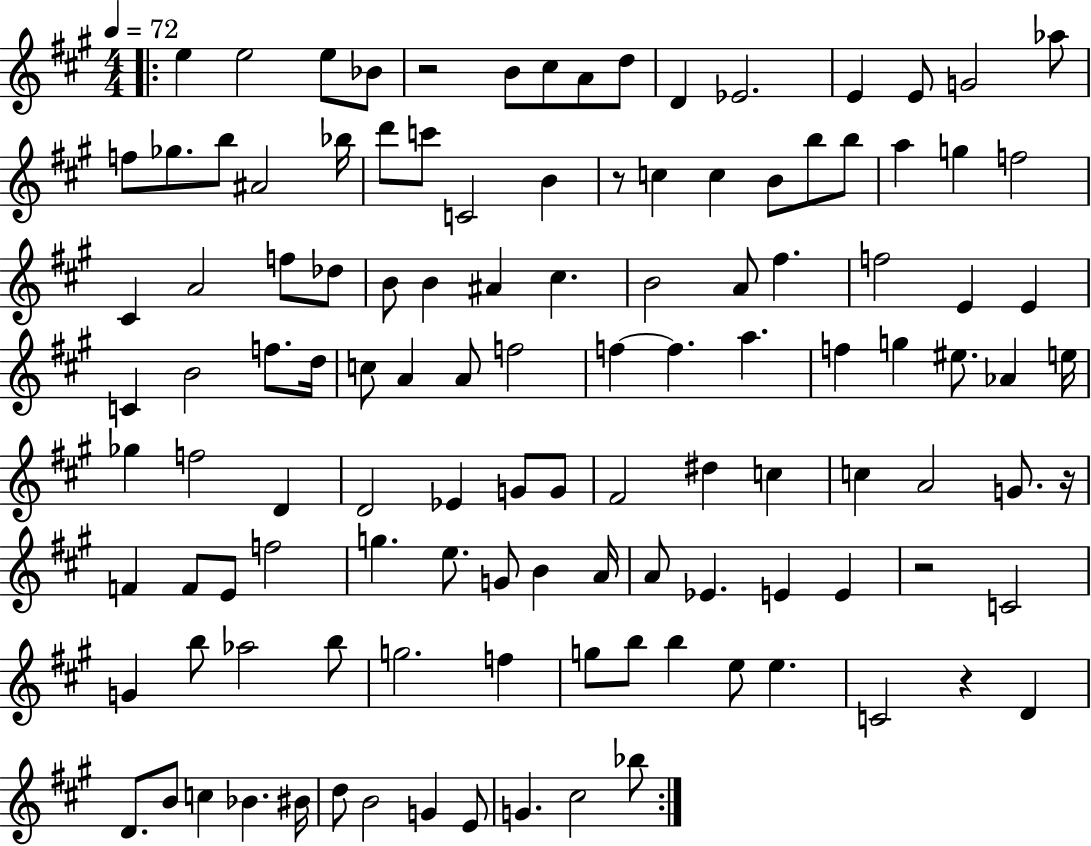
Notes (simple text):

E5/q E5/h E5/e Bb4/e R/h B4/e C#5/e A4/e D5/e D4/q Eb4/h. E4/q E4/e G4/h Ab5/e F5/e Gb5/e. B5/e A#4/h Bb5/s D6/e C6/e C4/h B4/q R/e C5/q C5/q B4/e B5/e B5/e A5/q G5/q F5/h C#4/q A4/h F5/e Db5/e B4/e B4/q A#4/q C#5/q. B4/h A4/e F#5/q. F5/h E4/q E4/q C4/q B4/h F5/e. D5/s C5/e A4/q A4/e F5/h F5/q F5/q. A5/q. F5/q G5/q E#5/e. Ab4/q E5/s Gb5/q F5/h D4/q D4/h Eb4/q G4/e G4/e F#4/h D#5/q C5/q C5/q A4/h G4/e. R/s F4/q F4/e E4/e F5/h G5/q. E5/e. G4/e B4/q A4/s A4/e Eb4/q. E4/q E4/q R/h C4/h G4/q B5/e Ab5/h B5/e G5/h. F5/q G5/e B5/e B5/q E5/e E5/q. C4/h R/q D4/q D4/e. B4/e C5/q Bb4/q. B#4/s D5/e B4/h G4/q E4/e G4/q. C#5/h Bb5/e